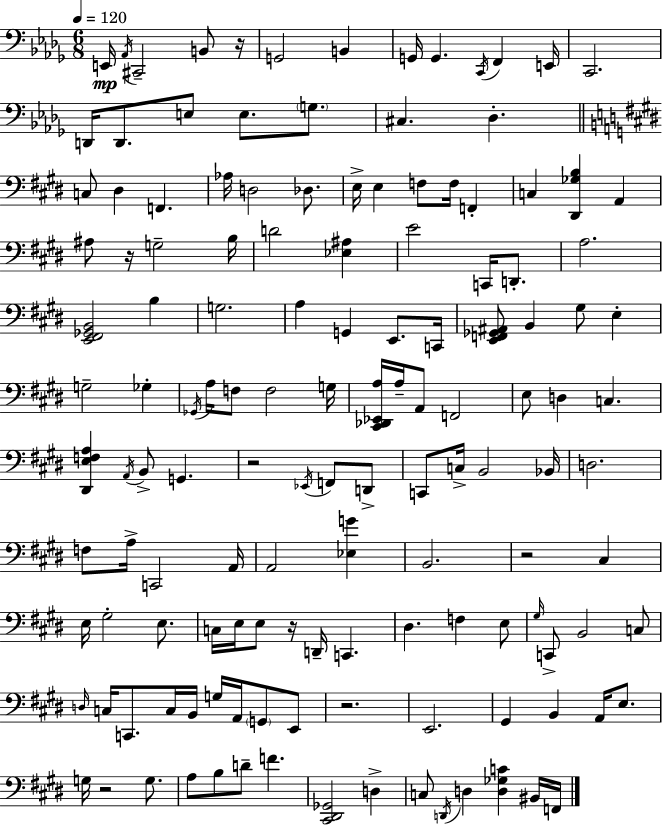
{
  \clef bass
  \numericTimeSignature
  \time 6/8
  \key bes \minor
  \tempo 4 = 120
  e,16\mp \acciaccatura { aes,16 } cis,2-- b,8 r16 | g,2 b,4 | g,16 g,4. \acciaccatura { c,16 } f,4 e,16 | c,2. | \break d,16 d,8. e8 e8. \parenthesize g8. | cis4. des4.-. | \bar "||" \break \key e \major c8 dis4 f,4. | aes16 d2 des8. | e16-> e4 f8 f16 f,4-. | c4 <dis, ges b>4 a,4 | \break ais8 r16 g2-- b16 | d'2 <ees ais>4 | e'2 c,16 d,8.-. | a2. | \break <e, fis, ges, b,>2 b4 | g2. | a4 g,4 e,8. c,16 | <e, f, ges, ais,>8 b,4 gis8 e4-. | \break g2-- ges4-. | \acciaccatura { ges,16 } a16 f8 f2 g16 | <cis, des, ees, a>16 a16-- a,8 f,2 | e8 d4 c4. | \break <dis, e f a>4 \acciaccatura { a,16 } b,8-> g,4. | r2 \acciaccatura { ees,16 } f,8 d,8-> | c,8 c16-> b,2 bes,16 | d2. | \break f8 a16-> c,2 a,16 | a,2 <ees g'>4 | b,2. | r2 cis4 | \break e16 gis2-. e8. | c16 e16 e8 r16 d,16-- c,4. | dis4. f4 e8 | \grace { gis16 } c,8-> b,2 c8 | \break \grace { d16 } c16 c,8. c16 b,16 g16 a,16 \parenthesize g,8 e,8 | r2. | e,2. | gis,4 b,4 a,16 e8. | \break g16 r2 g8. | a8 b8 d'8-- f'4. | <cis, dis, ges,>2 d4-> | c8 \acciaccatura { d,16 } d4 <d ges c'>4 bis,16 f,16 | \break \bar "|."
}